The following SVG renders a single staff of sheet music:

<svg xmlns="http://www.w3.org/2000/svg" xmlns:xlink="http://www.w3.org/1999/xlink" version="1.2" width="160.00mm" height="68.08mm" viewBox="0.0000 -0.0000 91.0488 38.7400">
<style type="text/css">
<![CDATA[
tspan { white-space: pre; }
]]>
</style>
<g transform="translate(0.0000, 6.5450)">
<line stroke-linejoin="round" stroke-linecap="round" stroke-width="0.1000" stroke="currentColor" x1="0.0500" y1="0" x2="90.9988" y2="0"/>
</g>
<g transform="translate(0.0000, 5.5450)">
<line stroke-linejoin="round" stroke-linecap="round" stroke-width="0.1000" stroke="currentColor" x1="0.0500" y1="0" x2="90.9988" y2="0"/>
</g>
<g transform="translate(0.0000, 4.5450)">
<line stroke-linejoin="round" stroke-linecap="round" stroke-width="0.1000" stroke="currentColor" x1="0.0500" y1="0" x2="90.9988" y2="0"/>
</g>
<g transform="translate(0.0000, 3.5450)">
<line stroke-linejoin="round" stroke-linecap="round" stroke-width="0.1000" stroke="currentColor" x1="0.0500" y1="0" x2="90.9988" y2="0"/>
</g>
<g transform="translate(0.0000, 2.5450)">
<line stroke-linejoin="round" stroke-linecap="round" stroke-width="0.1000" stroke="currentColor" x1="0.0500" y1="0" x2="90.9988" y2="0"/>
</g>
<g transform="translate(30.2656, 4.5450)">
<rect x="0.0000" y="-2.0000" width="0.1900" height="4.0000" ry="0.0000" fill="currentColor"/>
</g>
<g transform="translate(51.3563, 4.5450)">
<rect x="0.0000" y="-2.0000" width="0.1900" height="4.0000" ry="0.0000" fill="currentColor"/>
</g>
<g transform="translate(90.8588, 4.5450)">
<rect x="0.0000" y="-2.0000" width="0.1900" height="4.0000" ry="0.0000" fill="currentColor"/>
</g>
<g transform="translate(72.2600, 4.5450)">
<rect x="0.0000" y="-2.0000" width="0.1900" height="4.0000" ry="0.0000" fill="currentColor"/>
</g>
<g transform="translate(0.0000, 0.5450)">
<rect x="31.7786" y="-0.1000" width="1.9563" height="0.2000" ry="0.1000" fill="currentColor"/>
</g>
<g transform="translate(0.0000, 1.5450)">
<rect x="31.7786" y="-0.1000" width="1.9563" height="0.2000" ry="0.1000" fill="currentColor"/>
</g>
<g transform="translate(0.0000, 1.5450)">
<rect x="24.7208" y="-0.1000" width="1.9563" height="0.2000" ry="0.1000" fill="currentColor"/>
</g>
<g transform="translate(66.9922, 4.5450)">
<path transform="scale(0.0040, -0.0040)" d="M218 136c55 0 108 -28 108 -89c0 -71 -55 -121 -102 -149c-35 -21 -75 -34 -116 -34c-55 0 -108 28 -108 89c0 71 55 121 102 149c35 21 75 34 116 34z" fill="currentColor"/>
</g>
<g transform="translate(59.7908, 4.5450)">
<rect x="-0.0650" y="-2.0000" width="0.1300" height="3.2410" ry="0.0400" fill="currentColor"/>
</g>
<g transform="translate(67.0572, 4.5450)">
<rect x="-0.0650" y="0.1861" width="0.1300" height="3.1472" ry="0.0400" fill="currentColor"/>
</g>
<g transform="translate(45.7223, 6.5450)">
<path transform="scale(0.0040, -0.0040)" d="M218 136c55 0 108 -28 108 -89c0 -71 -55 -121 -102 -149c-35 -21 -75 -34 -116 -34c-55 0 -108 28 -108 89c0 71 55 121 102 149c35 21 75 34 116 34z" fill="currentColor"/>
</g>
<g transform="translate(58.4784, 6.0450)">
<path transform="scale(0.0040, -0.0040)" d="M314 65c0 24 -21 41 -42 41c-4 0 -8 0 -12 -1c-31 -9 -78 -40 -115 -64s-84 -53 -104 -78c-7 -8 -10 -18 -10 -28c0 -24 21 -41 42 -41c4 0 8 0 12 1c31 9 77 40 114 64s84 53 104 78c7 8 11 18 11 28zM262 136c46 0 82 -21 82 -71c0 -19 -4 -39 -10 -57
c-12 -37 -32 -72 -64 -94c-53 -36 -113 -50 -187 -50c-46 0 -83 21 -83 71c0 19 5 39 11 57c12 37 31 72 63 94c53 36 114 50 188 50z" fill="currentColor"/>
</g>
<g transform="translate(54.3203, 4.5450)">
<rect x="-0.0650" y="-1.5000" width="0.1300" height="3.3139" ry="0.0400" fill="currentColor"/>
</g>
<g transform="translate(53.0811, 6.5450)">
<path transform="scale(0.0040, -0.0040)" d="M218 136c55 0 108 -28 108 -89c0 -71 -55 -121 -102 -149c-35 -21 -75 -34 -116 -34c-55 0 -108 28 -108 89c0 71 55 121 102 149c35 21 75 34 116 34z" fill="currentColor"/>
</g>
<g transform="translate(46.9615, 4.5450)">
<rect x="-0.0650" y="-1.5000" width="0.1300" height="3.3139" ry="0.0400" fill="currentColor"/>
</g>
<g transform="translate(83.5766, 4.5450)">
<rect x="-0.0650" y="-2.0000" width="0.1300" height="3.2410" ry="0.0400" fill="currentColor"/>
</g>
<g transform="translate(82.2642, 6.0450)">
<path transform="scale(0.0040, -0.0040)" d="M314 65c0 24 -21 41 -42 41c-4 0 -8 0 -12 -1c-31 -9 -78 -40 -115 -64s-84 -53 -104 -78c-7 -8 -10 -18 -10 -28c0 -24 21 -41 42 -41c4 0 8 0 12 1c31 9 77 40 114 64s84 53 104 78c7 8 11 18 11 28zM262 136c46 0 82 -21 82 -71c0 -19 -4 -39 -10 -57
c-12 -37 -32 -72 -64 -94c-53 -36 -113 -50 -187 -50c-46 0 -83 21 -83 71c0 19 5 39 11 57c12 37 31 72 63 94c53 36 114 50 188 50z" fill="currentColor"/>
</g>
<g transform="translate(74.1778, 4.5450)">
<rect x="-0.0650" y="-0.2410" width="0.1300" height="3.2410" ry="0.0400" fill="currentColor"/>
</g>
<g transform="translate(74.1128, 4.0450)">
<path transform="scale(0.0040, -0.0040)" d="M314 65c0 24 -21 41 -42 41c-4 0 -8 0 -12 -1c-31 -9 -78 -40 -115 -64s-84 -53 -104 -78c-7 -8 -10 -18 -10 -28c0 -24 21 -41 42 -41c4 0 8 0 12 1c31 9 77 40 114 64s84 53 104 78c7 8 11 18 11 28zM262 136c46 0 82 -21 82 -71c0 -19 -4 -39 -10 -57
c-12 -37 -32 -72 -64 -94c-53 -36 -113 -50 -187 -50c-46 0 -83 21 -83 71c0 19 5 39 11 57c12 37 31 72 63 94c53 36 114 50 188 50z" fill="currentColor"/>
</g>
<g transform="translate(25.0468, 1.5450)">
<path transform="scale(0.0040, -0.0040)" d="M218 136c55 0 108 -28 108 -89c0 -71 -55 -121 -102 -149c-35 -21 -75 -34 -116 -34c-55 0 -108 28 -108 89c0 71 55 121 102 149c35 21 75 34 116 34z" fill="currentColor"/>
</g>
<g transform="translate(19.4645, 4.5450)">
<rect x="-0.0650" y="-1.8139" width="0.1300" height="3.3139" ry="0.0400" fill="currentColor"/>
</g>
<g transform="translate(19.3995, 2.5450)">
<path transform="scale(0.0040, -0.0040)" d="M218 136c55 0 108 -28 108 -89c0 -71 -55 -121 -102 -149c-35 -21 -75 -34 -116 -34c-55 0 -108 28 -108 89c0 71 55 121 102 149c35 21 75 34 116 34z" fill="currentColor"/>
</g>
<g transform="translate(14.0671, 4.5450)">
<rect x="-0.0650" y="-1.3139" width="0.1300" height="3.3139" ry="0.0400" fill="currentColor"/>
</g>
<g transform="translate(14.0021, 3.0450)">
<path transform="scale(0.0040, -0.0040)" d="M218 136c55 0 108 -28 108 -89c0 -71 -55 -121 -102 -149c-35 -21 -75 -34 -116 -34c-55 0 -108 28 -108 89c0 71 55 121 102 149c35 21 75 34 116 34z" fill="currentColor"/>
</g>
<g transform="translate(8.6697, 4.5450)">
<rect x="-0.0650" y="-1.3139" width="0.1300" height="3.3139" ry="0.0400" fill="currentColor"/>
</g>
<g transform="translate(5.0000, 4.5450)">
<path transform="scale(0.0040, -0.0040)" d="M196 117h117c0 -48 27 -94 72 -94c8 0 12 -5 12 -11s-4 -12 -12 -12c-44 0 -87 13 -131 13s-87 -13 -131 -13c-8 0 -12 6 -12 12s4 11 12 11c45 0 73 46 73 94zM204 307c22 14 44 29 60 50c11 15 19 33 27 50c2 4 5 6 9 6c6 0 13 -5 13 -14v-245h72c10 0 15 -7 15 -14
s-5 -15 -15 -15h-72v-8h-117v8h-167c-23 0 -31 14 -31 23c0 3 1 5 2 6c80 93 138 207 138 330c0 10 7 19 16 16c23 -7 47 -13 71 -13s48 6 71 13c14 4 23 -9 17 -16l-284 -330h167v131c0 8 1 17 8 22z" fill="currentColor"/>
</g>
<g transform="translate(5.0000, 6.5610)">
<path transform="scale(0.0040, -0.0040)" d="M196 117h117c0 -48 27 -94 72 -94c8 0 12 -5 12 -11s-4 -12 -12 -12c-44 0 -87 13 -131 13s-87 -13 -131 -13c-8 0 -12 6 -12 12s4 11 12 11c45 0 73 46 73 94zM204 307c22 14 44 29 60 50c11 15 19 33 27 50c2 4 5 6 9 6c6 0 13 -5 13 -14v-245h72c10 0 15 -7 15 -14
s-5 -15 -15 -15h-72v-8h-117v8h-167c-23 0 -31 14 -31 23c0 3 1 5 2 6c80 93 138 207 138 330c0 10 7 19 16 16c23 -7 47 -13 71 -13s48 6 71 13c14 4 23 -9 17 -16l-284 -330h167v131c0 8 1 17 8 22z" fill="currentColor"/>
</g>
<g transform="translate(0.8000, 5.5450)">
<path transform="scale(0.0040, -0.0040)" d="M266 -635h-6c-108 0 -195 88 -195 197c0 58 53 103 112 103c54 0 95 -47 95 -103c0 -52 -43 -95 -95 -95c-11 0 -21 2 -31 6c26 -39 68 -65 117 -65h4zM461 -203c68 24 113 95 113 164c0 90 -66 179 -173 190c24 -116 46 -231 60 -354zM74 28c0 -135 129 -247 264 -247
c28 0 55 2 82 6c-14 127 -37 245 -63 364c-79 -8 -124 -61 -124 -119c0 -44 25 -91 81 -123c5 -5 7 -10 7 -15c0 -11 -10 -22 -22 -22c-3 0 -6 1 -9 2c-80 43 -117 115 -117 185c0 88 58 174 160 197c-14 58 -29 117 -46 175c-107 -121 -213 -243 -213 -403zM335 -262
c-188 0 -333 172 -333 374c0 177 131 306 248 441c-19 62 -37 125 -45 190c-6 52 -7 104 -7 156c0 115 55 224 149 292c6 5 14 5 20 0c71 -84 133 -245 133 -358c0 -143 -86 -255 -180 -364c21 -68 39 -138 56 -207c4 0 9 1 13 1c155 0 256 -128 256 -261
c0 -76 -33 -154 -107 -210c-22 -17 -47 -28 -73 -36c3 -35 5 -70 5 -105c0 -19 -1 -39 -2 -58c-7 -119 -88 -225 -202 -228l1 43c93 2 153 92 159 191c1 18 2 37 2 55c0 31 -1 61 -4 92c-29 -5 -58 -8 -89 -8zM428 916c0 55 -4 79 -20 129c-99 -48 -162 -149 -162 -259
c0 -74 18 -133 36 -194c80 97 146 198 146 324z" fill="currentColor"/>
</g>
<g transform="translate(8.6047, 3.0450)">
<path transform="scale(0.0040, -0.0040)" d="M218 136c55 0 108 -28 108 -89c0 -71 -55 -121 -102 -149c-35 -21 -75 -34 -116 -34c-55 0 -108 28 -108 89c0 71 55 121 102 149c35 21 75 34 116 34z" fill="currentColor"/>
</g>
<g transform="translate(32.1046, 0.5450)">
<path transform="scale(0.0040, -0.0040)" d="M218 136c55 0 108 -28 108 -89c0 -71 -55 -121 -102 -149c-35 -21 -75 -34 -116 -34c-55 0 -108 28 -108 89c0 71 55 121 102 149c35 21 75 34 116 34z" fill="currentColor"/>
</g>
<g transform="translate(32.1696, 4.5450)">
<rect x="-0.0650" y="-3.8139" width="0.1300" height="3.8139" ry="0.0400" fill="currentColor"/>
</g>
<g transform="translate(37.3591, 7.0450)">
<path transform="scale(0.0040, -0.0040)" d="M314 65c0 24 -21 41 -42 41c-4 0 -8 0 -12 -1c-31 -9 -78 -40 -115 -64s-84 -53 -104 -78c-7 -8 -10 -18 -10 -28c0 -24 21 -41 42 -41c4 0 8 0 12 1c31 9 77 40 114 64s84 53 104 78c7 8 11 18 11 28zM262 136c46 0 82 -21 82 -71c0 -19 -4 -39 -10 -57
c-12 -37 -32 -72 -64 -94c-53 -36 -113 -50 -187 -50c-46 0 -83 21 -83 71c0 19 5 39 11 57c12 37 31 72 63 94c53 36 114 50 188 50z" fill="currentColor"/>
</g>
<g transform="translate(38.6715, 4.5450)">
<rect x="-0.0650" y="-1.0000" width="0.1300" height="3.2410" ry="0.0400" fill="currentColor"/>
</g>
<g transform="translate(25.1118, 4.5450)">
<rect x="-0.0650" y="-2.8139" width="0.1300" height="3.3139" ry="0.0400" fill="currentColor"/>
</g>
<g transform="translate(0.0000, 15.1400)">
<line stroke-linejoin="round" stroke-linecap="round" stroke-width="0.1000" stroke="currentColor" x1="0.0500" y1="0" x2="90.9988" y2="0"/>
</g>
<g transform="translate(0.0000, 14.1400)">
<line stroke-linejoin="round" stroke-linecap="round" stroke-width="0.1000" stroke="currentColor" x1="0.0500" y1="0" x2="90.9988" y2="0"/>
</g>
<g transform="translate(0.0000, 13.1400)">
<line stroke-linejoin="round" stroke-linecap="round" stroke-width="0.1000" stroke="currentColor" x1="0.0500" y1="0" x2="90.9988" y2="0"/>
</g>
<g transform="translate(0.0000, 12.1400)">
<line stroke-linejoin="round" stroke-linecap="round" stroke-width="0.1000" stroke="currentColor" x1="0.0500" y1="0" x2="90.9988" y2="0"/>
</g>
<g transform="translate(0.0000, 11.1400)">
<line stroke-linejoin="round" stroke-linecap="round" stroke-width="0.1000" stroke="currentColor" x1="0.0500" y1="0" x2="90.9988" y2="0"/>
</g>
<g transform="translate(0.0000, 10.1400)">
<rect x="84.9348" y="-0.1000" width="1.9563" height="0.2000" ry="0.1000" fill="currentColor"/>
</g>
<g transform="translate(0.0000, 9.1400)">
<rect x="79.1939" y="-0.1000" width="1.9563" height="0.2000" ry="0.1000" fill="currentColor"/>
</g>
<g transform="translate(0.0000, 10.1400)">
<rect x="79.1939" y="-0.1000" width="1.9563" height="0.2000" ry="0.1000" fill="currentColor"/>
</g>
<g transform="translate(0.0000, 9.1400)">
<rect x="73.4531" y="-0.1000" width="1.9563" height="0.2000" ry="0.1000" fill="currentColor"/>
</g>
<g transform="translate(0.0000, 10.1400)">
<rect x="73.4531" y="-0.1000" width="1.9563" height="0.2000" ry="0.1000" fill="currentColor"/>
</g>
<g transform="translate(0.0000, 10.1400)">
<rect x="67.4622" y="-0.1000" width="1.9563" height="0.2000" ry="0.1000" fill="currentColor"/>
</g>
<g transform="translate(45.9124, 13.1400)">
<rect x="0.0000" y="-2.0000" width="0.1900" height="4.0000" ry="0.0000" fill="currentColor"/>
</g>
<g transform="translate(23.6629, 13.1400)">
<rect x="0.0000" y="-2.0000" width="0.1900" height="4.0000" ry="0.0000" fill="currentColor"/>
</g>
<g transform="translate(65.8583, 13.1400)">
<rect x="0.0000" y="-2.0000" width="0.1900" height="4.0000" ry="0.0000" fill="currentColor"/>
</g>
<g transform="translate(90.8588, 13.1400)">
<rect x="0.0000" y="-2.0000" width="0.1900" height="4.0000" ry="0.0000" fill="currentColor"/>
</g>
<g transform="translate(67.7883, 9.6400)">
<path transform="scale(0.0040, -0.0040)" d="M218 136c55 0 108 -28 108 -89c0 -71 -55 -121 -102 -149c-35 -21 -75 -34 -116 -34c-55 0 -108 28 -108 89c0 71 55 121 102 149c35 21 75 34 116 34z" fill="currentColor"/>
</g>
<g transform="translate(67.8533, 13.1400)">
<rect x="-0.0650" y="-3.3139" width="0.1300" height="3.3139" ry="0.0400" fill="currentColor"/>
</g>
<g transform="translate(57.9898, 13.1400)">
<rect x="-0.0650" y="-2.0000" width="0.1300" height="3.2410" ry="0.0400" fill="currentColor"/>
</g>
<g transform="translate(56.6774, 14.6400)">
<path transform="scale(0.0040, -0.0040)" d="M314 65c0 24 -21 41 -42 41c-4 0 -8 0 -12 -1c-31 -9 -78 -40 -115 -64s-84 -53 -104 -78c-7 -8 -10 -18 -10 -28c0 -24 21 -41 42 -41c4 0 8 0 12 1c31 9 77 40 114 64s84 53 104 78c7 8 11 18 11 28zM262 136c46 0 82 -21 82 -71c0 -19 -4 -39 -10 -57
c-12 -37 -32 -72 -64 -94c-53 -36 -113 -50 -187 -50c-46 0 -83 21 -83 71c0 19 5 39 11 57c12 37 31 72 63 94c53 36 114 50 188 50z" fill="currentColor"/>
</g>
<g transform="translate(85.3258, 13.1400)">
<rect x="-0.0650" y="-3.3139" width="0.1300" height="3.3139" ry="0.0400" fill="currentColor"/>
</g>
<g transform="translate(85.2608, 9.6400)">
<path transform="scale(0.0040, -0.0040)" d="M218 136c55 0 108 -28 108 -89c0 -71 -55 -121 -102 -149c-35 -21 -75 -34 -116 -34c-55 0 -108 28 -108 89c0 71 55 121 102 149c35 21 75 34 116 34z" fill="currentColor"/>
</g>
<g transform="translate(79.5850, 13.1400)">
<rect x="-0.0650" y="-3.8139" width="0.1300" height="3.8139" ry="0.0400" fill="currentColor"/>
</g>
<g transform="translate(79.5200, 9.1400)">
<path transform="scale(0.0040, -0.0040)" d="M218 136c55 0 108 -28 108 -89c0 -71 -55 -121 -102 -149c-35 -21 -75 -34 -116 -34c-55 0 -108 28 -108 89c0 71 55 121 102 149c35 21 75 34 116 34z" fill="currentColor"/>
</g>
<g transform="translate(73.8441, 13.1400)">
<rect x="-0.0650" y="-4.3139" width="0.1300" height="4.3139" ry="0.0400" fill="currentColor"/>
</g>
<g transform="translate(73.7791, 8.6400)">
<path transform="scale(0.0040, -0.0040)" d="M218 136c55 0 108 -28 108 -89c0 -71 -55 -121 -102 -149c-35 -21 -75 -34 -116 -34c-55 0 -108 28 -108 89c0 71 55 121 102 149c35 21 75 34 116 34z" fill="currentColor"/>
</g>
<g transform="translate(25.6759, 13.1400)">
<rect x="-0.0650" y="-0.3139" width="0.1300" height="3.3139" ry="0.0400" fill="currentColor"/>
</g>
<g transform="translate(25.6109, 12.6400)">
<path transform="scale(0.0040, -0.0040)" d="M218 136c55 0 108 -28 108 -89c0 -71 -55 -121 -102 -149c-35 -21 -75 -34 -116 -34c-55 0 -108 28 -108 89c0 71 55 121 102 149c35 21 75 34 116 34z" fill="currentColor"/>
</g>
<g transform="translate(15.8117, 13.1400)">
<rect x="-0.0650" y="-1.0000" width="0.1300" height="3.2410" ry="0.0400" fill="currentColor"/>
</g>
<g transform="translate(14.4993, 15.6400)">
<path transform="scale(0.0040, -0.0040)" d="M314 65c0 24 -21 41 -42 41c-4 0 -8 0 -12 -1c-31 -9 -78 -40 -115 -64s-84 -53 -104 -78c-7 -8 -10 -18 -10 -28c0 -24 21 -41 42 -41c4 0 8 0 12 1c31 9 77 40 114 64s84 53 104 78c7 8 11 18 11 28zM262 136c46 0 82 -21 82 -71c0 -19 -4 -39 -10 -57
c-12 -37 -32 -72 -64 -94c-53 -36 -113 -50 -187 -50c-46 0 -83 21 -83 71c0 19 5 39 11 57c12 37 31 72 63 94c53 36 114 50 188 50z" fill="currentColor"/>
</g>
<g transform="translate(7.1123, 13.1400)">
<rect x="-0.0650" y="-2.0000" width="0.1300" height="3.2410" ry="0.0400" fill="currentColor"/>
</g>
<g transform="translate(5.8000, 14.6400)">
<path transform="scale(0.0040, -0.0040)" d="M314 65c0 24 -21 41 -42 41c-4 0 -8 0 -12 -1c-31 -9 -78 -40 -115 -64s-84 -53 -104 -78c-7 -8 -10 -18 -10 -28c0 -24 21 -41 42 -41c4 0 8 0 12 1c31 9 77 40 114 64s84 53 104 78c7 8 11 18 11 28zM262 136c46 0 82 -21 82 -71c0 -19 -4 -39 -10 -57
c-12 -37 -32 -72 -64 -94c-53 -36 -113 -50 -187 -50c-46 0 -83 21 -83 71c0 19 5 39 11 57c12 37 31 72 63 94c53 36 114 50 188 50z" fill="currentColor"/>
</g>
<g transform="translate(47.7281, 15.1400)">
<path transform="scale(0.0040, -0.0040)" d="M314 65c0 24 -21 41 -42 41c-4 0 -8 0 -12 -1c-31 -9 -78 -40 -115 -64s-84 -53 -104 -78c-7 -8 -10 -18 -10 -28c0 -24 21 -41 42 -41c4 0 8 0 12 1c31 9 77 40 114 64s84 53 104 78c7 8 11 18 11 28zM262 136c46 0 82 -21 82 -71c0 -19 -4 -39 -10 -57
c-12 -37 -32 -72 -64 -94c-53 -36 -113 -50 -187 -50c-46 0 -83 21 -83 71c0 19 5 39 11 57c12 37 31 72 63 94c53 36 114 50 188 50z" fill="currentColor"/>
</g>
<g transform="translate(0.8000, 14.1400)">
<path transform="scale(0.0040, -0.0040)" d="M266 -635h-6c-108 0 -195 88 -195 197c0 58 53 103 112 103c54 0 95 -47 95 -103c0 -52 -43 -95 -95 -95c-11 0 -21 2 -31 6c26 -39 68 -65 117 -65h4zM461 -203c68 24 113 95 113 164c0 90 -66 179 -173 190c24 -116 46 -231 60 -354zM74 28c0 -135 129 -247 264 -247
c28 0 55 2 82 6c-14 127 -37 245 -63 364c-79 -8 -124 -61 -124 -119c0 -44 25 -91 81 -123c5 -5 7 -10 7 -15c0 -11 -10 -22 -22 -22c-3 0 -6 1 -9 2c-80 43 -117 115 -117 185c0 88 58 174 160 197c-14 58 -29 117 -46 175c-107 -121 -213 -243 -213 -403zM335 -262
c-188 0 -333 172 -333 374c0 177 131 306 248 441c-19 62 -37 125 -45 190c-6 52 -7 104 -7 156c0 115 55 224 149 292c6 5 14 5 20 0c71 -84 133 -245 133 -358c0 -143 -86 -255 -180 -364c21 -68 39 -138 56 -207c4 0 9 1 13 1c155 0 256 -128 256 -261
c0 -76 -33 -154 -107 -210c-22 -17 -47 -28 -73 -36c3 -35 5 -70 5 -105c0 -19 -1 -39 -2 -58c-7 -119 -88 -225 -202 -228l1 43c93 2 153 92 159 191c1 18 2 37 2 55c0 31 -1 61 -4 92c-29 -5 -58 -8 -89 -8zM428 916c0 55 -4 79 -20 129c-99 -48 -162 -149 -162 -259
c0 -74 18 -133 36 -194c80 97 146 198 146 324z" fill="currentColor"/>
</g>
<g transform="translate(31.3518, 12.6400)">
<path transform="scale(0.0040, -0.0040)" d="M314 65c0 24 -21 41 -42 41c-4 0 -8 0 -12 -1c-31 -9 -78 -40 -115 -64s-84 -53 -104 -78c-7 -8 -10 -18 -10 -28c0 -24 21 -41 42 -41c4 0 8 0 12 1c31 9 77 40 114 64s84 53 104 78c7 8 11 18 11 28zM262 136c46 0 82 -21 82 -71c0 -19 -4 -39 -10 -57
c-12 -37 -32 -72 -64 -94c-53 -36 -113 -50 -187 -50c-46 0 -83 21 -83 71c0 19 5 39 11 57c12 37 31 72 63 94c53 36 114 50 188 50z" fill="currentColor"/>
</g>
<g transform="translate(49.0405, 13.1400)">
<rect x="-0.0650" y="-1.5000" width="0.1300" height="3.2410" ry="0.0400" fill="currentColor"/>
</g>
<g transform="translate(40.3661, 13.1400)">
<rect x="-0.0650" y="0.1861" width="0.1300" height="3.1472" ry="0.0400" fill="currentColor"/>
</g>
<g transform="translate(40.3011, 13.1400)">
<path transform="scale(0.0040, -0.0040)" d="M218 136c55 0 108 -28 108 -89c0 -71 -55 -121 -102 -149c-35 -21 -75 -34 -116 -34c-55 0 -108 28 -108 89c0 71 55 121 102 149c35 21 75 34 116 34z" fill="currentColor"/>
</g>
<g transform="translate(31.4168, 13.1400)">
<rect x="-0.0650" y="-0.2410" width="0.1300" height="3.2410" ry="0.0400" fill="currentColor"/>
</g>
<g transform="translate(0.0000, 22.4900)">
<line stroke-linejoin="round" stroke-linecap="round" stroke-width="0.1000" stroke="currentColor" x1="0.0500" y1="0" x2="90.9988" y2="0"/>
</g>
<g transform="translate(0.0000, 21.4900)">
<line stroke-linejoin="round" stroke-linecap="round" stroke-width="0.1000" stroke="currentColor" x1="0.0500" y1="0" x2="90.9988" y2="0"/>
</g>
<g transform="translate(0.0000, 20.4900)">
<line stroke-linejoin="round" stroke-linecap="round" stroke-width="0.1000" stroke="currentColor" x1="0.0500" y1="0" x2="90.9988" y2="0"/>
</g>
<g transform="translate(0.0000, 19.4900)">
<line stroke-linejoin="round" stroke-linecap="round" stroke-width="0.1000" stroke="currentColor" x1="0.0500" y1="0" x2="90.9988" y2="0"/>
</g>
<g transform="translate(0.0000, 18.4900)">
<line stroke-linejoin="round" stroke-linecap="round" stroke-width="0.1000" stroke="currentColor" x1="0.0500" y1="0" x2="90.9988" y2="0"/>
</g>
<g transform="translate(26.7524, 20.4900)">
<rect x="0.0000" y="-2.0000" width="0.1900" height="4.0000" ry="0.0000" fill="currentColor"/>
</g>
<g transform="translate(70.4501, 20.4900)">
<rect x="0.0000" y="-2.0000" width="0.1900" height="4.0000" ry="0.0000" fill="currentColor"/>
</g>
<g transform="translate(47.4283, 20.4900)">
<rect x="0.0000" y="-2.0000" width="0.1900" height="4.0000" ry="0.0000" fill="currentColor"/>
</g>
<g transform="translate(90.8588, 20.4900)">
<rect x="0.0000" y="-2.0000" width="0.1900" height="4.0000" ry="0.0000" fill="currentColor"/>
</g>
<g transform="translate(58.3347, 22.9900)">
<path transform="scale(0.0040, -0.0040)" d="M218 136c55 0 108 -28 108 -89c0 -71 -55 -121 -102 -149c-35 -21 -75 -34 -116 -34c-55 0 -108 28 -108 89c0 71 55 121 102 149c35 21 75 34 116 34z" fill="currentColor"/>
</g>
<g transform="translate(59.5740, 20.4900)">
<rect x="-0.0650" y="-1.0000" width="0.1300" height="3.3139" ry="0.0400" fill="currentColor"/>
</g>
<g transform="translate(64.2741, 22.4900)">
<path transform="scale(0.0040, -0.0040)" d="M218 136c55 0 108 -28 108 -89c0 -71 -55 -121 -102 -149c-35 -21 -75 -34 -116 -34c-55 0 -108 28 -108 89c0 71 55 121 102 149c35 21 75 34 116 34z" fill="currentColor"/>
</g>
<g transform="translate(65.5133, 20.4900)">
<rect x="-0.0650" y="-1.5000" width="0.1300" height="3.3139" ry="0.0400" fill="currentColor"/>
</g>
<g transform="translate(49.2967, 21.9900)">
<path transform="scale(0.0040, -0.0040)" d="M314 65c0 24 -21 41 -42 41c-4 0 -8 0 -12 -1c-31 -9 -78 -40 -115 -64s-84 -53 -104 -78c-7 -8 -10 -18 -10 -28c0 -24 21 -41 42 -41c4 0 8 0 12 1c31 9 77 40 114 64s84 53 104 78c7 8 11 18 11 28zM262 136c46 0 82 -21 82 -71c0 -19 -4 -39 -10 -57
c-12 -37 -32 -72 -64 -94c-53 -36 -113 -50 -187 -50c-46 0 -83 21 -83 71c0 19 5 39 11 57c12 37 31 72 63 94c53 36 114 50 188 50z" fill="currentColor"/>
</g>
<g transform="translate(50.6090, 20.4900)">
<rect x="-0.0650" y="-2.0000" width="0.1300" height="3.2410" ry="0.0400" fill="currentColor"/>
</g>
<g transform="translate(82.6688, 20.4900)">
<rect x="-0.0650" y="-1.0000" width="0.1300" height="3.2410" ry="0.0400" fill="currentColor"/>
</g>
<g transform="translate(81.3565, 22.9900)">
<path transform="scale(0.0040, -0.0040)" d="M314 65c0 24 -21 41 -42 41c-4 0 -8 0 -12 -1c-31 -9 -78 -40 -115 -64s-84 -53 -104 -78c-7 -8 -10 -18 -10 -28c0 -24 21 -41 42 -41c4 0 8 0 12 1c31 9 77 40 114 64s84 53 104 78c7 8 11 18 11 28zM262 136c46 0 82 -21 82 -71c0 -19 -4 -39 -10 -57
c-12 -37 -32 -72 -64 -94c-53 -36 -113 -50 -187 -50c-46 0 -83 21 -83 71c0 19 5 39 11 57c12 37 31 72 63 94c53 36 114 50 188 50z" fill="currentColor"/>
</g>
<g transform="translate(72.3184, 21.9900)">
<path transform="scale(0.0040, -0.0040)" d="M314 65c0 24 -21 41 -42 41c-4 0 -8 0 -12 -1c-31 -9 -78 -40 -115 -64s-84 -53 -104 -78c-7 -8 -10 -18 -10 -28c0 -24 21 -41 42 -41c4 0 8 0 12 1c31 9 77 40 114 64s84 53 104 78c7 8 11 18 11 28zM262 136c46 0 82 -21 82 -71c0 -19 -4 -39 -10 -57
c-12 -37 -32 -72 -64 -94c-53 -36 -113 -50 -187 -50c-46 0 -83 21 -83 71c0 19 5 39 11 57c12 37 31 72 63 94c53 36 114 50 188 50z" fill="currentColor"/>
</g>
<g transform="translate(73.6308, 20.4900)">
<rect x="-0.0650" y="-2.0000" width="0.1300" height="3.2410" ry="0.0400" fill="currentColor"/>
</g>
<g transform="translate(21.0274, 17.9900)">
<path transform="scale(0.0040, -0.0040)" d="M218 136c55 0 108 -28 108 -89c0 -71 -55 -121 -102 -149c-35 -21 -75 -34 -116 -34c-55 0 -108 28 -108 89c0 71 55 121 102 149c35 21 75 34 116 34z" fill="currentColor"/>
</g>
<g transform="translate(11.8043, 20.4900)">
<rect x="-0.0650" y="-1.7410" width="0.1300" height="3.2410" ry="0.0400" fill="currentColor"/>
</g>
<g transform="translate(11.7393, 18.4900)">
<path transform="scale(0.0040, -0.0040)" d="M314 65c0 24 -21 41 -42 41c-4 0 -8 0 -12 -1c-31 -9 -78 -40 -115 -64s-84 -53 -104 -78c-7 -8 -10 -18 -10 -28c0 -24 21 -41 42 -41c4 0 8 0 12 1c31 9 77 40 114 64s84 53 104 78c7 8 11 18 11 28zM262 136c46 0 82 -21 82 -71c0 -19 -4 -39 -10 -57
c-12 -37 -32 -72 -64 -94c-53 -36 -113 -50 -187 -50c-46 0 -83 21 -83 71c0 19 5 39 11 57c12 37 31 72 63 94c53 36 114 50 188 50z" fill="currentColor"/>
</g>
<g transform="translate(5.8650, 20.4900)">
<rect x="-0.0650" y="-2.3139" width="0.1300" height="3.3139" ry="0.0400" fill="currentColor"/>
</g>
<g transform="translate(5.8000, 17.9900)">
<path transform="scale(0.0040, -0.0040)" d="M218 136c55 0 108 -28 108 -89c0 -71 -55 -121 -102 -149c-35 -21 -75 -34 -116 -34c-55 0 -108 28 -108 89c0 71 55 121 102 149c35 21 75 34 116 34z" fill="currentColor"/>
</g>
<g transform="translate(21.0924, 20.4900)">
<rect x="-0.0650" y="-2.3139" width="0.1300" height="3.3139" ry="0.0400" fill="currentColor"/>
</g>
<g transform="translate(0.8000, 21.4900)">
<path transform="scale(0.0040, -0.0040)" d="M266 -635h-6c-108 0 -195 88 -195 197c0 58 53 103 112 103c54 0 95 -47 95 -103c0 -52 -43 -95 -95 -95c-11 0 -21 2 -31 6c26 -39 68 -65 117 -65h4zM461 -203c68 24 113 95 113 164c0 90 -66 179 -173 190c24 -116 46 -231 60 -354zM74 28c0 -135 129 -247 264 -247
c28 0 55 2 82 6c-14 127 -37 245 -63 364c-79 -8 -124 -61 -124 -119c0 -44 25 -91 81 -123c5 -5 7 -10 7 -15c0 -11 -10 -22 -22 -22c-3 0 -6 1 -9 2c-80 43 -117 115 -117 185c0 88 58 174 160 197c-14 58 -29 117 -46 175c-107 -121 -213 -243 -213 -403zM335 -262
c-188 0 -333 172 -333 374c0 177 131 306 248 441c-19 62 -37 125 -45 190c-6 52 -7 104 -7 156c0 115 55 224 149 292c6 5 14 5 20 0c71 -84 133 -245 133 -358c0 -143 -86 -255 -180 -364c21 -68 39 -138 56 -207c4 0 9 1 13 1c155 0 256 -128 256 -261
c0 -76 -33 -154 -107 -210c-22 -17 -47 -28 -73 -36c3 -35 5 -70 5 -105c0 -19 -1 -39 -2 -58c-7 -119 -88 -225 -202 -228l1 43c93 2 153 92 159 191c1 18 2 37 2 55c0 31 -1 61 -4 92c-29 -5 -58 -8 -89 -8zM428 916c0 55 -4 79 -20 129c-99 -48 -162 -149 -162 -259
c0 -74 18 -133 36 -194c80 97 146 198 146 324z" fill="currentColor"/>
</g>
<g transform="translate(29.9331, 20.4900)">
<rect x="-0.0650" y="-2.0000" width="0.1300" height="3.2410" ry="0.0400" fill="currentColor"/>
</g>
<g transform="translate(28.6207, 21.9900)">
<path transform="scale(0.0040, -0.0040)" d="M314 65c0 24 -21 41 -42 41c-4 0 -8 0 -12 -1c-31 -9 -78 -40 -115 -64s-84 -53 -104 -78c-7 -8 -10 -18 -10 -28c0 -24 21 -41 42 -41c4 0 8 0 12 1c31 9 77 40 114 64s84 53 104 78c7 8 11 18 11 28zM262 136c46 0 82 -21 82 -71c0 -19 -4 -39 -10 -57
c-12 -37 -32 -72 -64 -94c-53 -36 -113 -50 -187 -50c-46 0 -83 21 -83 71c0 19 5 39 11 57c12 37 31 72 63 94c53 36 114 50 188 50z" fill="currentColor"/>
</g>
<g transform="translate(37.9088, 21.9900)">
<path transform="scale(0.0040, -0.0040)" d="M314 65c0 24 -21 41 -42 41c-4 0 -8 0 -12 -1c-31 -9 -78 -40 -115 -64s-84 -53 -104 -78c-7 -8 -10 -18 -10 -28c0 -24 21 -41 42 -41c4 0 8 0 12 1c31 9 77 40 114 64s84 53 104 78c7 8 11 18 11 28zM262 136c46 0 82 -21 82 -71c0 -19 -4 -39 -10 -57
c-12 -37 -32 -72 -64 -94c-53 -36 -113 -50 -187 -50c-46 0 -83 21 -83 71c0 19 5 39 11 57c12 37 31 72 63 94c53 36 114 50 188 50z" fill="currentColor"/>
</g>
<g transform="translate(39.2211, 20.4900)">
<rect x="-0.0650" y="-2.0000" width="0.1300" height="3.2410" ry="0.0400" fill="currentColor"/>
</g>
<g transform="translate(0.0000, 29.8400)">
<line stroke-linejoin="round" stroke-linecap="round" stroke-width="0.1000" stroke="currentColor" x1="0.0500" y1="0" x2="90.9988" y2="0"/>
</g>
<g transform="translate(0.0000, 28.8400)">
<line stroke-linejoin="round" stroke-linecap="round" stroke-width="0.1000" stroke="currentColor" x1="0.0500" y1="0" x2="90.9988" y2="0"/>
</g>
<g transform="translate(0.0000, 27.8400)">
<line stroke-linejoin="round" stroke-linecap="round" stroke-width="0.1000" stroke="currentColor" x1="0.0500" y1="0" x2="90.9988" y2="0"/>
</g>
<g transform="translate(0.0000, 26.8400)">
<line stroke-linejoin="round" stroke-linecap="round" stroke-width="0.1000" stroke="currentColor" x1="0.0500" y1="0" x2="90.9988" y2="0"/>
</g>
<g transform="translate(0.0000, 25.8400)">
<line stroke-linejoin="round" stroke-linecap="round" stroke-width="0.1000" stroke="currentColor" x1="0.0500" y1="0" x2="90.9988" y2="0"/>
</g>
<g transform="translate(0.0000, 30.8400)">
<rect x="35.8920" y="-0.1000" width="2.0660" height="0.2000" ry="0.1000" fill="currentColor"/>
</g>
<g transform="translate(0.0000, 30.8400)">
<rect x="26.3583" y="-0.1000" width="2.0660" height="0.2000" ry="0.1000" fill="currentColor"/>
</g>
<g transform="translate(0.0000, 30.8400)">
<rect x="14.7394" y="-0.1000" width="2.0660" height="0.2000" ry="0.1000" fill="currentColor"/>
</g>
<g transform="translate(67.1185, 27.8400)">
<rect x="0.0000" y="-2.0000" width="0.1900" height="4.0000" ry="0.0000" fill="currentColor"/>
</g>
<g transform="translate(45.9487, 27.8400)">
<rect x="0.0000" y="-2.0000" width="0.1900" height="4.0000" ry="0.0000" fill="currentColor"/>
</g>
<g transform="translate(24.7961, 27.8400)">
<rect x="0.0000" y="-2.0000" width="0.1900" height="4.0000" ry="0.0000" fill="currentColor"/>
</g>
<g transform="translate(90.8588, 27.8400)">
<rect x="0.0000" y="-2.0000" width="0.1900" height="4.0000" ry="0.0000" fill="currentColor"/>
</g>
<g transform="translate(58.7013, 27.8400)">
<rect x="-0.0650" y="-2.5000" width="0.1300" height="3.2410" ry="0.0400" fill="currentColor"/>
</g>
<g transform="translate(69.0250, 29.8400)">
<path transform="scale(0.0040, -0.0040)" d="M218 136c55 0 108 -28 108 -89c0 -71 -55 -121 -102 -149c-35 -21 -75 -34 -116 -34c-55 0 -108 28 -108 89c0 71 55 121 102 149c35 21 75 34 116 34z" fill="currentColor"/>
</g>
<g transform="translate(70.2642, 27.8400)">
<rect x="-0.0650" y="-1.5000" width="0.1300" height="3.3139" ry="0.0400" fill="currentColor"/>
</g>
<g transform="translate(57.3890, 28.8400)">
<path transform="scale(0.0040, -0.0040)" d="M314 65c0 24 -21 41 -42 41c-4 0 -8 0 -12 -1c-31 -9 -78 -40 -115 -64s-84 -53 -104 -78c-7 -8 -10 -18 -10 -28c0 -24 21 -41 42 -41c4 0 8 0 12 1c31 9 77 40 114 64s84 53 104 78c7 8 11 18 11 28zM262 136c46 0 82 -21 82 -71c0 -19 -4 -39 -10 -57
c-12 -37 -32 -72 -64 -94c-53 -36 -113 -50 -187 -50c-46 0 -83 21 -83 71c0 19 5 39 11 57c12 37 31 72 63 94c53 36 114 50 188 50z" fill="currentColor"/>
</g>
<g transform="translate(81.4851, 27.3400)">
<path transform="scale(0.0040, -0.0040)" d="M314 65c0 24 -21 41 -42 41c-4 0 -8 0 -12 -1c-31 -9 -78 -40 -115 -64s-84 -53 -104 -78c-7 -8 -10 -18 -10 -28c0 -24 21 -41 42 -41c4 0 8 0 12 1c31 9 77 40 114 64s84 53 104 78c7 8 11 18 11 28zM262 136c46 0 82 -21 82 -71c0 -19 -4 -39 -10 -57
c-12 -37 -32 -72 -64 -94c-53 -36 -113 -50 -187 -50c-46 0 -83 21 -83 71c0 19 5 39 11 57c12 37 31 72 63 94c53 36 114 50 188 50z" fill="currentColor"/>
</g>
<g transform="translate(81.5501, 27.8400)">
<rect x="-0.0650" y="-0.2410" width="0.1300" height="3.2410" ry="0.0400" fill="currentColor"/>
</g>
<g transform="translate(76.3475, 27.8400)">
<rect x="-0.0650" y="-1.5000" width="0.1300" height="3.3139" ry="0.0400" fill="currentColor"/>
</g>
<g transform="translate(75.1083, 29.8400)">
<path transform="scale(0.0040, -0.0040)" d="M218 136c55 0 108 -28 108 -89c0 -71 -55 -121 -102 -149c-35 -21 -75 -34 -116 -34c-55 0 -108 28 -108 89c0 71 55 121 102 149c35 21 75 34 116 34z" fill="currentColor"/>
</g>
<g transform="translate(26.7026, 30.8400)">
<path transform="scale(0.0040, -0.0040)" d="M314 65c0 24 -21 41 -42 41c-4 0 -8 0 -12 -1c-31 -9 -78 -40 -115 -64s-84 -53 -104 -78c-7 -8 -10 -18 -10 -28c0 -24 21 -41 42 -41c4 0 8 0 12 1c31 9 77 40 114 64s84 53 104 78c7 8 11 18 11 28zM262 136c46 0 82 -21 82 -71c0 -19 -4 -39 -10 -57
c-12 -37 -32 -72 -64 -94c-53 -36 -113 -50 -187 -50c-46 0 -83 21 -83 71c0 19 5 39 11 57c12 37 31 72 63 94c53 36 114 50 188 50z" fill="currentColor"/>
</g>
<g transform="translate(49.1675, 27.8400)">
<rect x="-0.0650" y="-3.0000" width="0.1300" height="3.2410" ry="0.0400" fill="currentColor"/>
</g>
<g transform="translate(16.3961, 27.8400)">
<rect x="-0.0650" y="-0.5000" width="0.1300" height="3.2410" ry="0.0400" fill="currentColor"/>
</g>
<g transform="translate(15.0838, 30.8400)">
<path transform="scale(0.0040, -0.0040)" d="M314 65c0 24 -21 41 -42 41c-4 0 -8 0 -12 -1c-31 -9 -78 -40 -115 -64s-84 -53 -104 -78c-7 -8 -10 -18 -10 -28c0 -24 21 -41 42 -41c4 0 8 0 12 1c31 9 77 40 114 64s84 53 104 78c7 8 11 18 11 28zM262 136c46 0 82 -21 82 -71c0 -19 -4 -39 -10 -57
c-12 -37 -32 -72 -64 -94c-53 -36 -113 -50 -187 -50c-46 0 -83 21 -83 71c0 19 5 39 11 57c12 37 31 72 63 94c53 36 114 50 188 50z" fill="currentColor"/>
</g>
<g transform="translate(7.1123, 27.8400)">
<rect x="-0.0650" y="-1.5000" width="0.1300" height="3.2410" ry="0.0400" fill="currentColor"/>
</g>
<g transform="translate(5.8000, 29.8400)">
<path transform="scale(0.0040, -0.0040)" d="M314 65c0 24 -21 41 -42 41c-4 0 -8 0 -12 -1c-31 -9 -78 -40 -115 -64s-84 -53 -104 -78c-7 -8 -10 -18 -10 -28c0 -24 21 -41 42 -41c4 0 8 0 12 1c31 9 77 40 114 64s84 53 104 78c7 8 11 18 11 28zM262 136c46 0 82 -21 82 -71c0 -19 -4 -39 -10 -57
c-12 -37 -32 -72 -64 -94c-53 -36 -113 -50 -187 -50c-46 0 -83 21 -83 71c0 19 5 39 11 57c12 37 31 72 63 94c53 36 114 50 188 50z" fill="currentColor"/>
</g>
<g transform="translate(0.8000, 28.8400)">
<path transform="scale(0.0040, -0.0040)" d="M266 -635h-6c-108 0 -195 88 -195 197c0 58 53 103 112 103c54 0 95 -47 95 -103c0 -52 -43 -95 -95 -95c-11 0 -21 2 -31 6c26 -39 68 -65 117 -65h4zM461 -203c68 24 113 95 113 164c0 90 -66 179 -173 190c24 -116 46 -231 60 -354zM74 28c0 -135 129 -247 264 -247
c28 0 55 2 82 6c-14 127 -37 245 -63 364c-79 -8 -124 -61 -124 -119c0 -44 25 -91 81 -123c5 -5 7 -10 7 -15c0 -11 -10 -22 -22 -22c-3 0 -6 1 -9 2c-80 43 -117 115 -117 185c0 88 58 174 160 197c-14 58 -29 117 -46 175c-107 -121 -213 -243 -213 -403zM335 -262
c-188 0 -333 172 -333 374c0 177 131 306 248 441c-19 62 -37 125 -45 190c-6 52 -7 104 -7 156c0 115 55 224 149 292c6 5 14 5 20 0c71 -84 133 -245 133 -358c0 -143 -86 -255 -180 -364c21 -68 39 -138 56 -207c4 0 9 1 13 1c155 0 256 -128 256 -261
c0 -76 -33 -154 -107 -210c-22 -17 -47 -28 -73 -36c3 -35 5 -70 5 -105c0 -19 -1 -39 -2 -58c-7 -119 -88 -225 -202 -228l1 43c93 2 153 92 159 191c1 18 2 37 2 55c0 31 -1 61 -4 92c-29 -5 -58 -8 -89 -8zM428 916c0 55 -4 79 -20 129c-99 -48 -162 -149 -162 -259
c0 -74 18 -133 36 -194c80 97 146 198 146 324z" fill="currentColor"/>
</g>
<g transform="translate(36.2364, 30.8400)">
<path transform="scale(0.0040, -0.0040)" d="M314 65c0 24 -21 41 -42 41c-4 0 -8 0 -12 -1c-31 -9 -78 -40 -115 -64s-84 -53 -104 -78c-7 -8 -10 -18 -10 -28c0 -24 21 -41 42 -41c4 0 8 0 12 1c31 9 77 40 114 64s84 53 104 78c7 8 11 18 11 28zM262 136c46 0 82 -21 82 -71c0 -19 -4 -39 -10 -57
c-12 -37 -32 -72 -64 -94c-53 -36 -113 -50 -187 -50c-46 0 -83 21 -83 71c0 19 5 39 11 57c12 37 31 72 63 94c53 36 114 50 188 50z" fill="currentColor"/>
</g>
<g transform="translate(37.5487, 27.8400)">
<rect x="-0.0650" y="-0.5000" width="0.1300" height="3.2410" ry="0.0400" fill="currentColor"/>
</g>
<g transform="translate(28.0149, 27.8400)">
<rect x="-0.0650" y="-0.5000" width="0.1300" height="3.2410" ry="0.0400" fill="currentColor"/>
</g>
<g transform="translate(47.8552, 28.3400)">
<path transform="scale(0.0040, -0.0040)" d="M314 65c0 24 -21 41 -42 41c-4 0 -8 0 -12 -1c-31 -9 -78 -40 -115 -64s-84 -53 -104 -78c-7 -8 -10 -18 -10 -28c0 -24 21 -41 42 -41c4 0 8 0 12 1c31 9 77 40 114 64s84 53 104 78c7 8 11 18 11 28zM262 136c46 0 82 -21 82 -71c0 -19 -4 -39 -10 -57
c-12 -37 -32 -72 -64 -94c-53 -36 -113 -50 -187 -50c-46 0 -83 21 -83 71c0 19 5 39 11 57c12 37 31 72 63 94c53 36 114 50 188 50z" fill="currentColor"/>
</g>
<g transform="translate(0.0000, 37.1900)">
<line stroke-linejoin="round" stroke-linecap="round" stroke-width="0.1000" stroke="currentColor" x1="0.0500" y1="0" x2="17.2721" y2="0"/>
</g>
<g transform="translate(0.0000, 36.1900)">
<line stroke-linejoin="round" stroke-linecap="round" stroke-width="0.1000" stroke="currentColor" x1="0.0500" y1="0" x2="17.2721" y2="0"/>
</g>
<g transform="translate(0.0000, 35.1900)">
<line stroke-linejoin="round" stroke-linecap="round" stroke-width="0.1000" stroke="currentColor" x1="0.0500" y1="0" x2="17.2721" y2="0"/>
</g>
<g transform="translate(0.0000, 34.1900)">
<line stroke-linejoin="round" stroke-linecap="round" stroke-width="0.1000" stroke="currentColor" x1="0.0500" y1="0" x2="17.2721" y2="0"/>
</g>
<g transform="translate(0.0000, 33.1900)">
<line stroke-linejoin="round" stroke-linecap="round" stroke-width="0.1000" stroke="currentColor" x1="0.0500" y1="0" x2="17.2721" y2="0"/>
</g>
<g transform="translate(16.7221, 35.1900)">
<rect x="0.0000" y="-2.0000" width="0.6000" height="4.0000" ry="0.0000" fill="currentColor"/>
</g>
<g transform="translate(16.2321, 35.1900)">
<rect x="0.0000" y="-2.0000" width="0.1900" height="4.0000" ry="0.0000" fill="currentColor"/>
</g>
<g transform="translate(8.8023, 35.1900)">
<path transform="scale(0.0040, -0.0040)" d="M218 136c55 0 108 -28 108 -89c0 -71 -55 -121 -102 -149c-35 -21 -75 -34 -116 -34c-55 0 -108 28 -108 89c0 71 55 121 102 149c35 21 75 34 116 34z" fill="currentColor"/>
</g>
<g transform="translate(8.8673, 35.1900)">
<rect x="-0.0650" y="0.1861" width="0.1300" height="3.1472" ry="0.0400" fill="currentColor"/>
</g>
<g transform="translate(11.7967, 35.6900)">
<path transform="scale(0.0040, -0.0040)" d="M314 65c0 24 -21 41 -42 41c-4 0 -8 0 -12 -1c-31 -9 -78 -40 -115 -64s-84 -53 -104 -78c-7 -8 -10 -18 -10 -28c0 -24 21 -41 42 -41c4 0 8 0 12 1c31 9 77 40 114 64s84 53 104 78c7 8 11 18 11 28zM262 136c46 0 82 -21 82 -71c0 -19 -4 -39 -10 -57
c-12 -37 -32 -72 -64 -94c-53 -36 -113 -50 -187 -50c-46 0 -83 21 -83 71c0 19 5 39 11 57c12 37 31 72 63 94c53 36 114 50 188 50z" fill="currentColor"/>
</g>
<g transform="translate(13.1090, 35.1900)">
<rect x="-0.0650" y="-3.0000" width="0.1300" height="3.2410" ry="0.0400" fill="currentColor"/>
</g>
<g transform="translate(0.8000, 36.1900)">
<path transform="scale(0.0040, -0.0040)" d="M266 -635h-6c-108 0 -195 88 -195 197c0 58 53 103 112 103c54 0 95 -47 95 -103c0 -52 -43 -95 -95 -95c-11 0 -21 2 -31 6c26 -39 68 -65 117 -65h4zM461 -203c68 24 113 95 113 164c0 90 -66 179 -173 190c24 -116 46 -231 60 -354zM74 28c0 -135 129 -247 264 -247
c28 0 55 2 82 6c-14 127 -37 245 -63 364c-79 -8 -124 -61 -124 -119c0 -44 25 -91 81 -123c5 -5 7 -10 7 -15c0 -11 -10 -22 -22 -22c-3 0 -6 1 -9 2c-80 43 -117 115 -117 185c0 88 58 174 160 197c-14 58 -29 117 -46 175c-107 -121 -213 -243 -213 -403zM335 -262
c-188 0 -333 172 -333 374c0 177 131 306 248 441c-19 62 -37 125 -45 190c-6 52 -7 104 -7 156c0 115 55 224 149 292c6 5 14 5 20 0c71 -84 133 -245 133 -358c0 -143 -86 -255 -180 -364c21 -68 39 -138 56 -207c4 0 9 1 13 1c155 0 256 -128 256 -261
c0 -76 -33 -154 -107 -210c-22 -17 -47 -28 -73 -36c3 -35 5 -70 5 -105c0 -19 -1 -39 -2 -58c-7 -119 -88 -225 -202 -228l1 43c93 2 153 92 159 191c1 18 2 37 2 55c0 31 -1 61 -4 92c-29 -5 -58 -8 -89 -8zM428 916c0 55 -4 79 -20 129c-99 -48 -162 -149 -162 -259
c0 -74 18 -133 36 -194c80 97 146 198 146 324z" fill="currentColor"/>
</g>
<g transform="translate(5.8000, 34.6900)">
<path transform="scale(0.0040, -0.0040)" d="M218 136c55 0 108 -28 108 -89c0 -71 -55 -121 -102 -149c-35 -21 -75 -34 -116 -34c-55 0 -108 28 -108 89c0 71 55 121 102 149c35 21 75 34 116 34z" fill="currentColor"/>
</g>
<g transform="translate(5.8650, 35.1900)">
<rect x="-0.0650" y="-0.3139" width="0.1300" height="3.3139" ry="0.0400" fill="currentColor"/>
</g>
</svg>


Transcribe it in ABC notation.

X:1
T:
M:4/4
L:1/8
K:C
e2 e2 f2 a2 | c'2 D4 E2 | E2 F4 B2 | c4 F4 |
F4 D4 | c2 c4 B2 | E4 F4 | b2 d'2 c'2 b2 |
g2 f4 g2 | F4 F4 | F4 D2 E2 | F4 D4 |
E4 C4 | C4 C4 | A4 G4 | E2 E2 c4 |
c2 B2 A4 |]